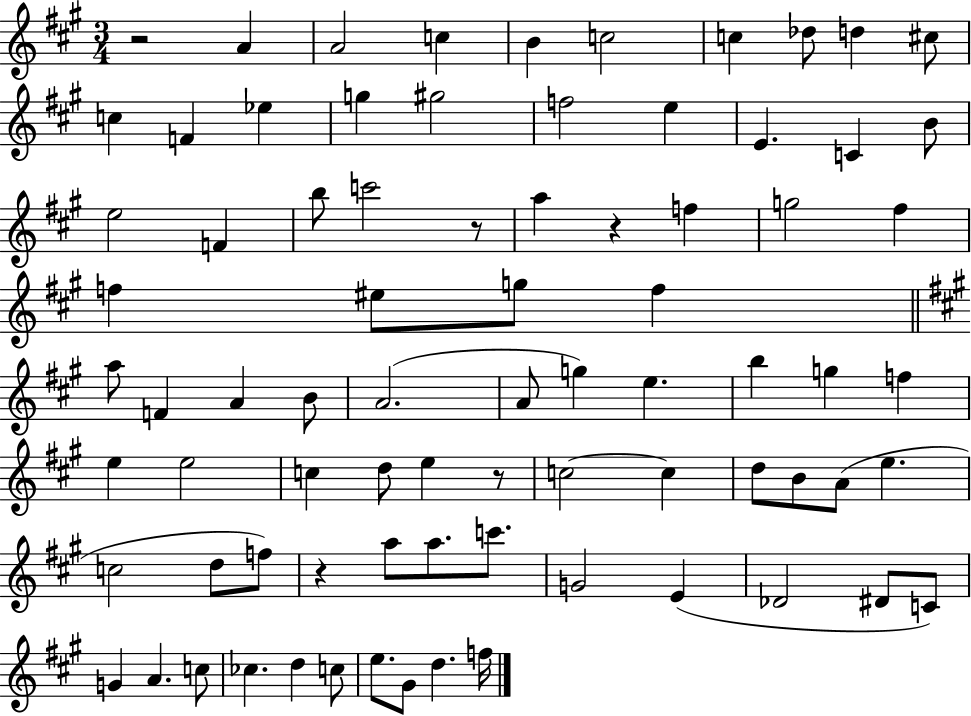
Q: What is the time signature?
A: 3/4